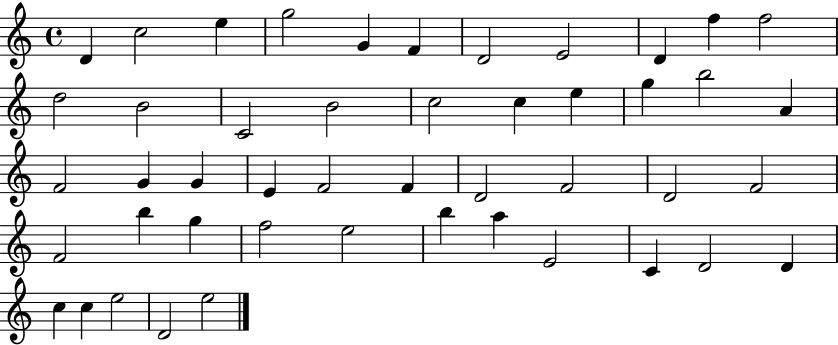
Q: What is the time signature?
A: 4/4